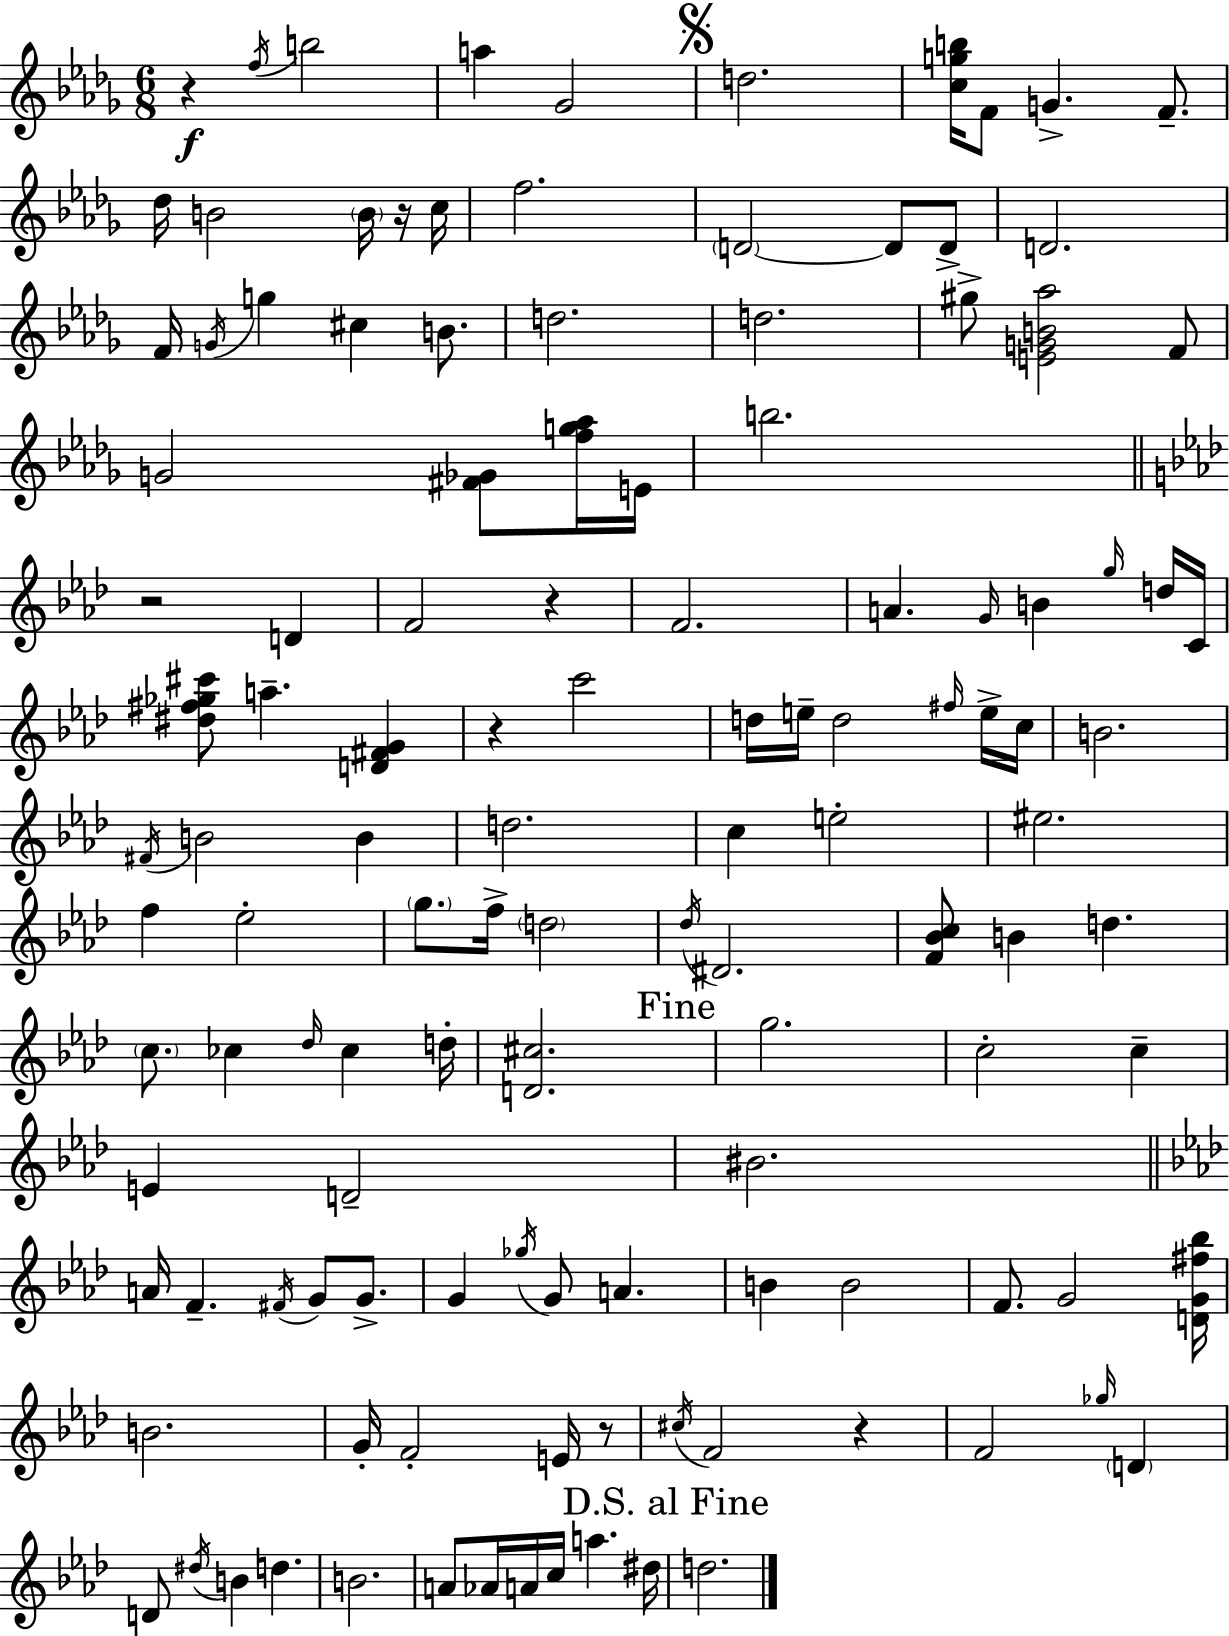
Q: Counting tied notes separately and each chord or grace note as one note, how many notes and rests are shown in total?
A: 124